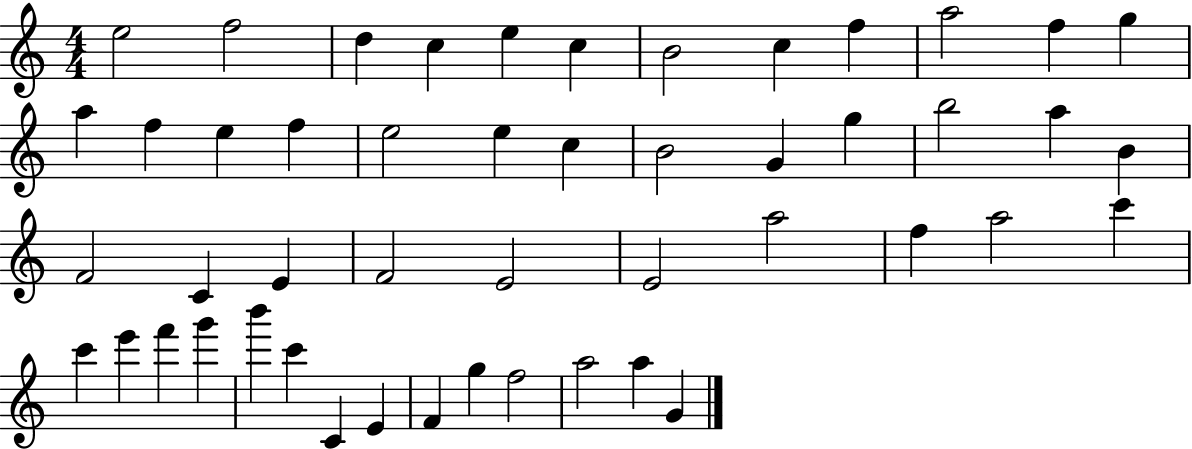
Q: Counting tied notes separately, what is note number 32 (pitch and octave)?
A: A5